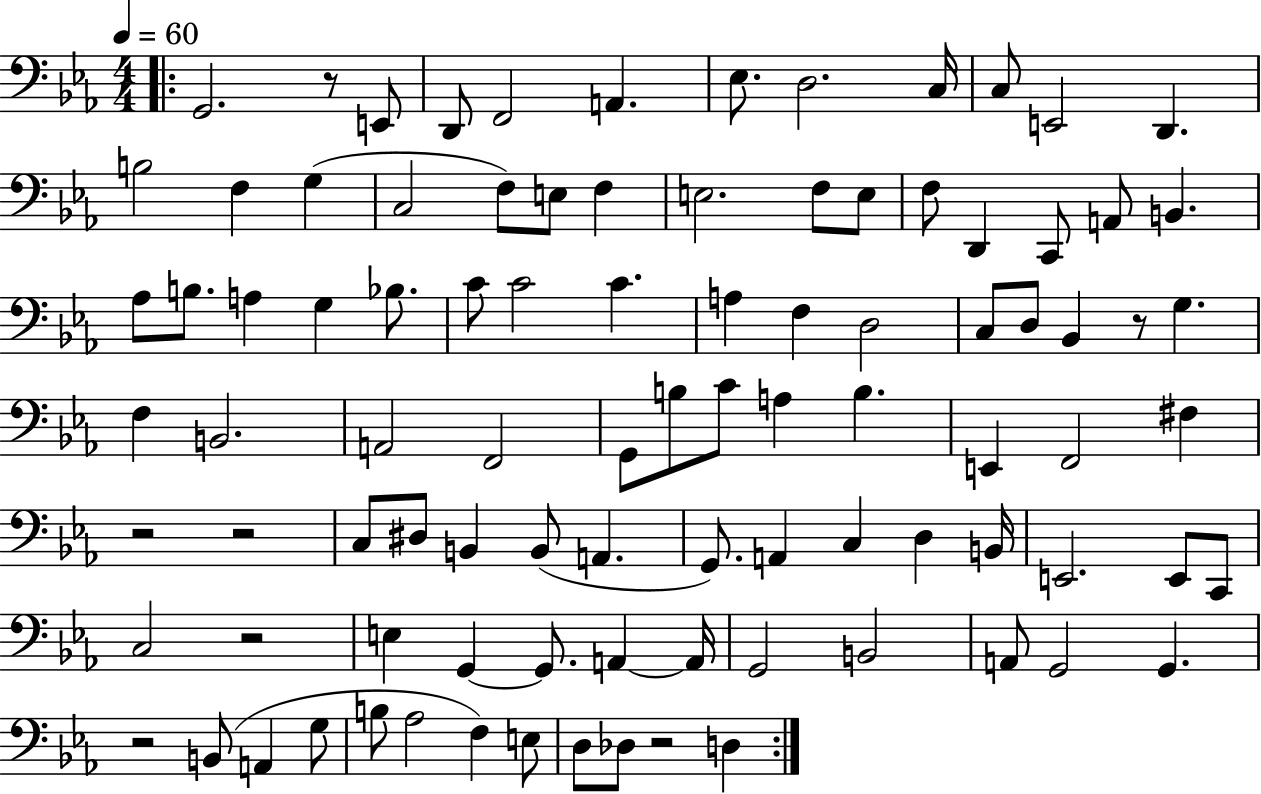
{
  \clef bass
  \numericTimeSignature
  \time 4/4
  \key ees \major
  \tempo 4 = 60
  \repeat volta 2 { \bar ".|:" g,2. r8 e,8 | d,8 f,2 a,4. | ees8. d2. c16 | c8 e,2 d,4. | \break b2 f4 g4( | c2 f8) e8 f4 | e2. f8 e8 | f8 d,4 c,8 a,8 b,4. | \break aes8 b8. a4 g4 bes8. | c'8 c'2 c'4. | a4 f4 d2 | c8 d8 bes,4 r8 g4. | \break f4 b,2. | a,2 f,2 | g,8 b8 c'8 a4 b4. | e,4 f,2 fis4 | \break r2 r2 | c8 dis8 b,4 b,8( a,4. | g,8.) a,4 c4 d4 b,16 | e,2. e,8 c,8 | \break c2 r2 | e4 g,4~ g,8. a,4~ a,16 | g,2 b,2 | a,8 g,2 g,4. | \break r2 b,8( a,4 g8 | b8 aes2 f4) e8 | d8 des8 r2 d4 | }
}